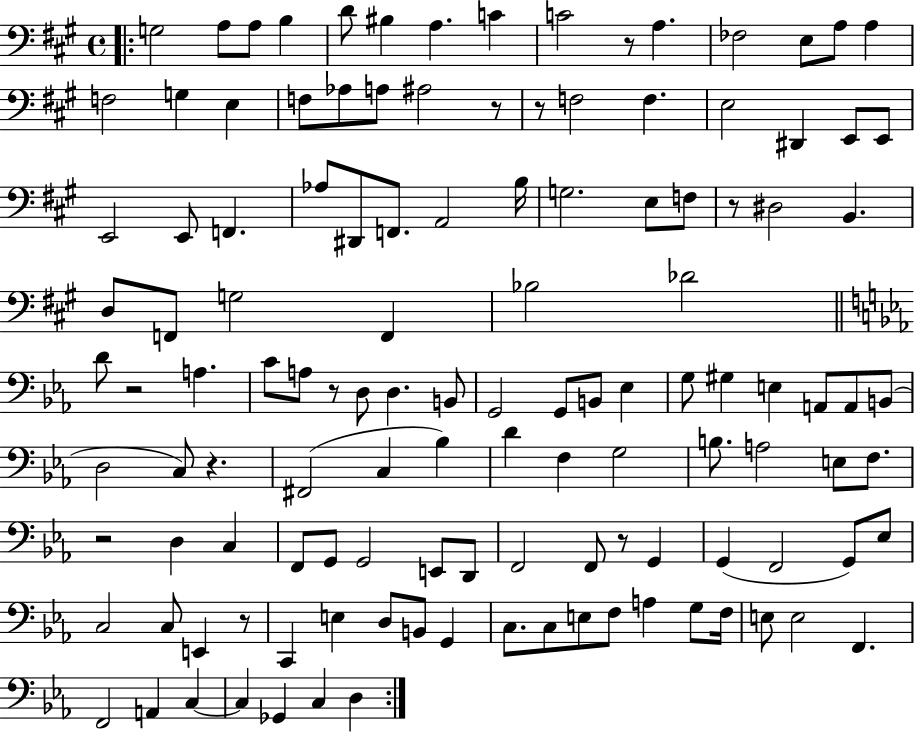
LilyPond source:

{
  \clef bass
  \time 4/4
  \defaultTimeSignature
  \key a \major
  \repeat volta 2 { \bar ".|:" g2 a8 a8 b4 | d'8 bis4 a4. c'4 | c'2 r8 a4. | fes2 e8 a8 a4 | \break f2 g4 e4 | f8 aes8 a8 ais2 r8 | r8 f2 f4. | e2 dis,4 e,8 e,8 | \break e,2 e,8 f,4. | aes8 dis,8 f,8. a,2 b16 | g2. e8 f8 | r8 dis2 b,4. | \break d8 f,8 g2 f,4 | bes2 des'2 | \bar "||" \break \key ees \major d'8 r2 a4. | c'8 a8 r8 d8 d4. b,8 | g,2 g,8 b,8 ees4 | g8 gis4 e4 a,8 a,8 b,8( | \break d2 c8) r4. | fis,2( c4 bes4) | d'4 f4 g2 | b8. a2 e8 f8. | \break r2 d4 c4 | f,8 g,8 g,2 e,8 d,8 | f,2 f,8 r8 g,4 | g,4( f,2 g,8) ees8 | \break c2 c8 e,4 r8 | c,4 e4 d8 b,8 g,4 | c8. c8 e8 f8 a4 g8 f16 | e8 e2 f,4. | \break f,2 a,4 c4~ | c4 ges,4 c4 d4 | }
}